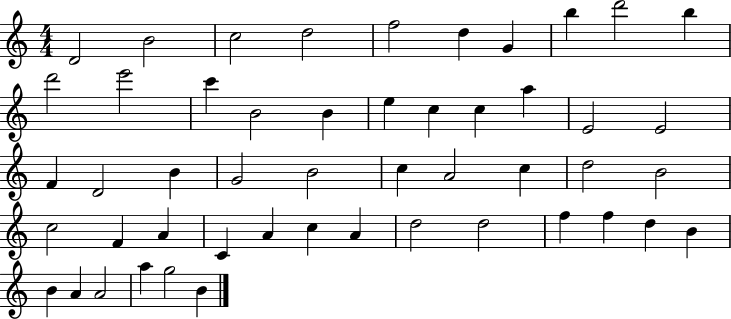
X:1
T:
M:4/4
L:1/8
K:C
D4 B4 | c4 d4 | f4 d2 G2 | b2 d'4 b2 |
d'4 e'4 | c'2 B4 B2 | e2 c2 c2 a2 | E4 E4 |
F2 D4 B2 | G4 B4 | c2 A4 c2 | d4 B4 |
c4 F2 A2 | C2 A2 c2 A2 | d4 d4 | f2 f2 d2 B2 |
B2 A2 A4 | a2 g4 B2 |]